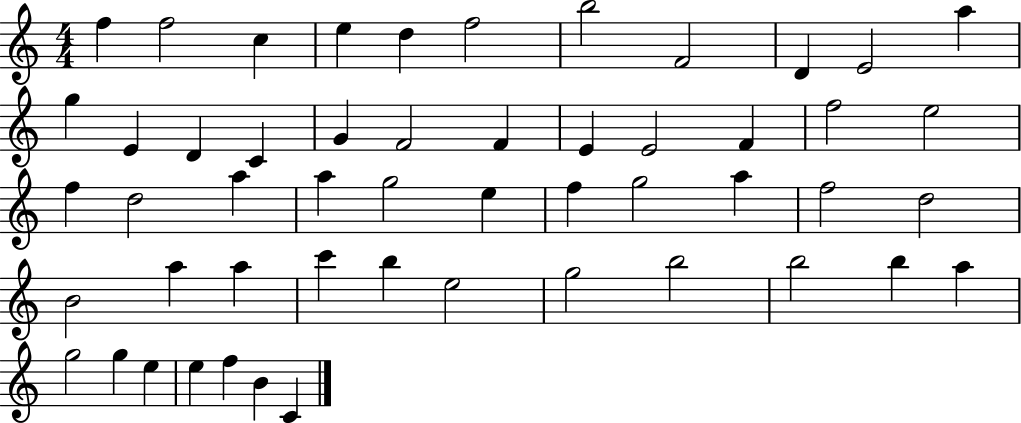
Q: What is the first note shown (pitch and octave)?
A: F5